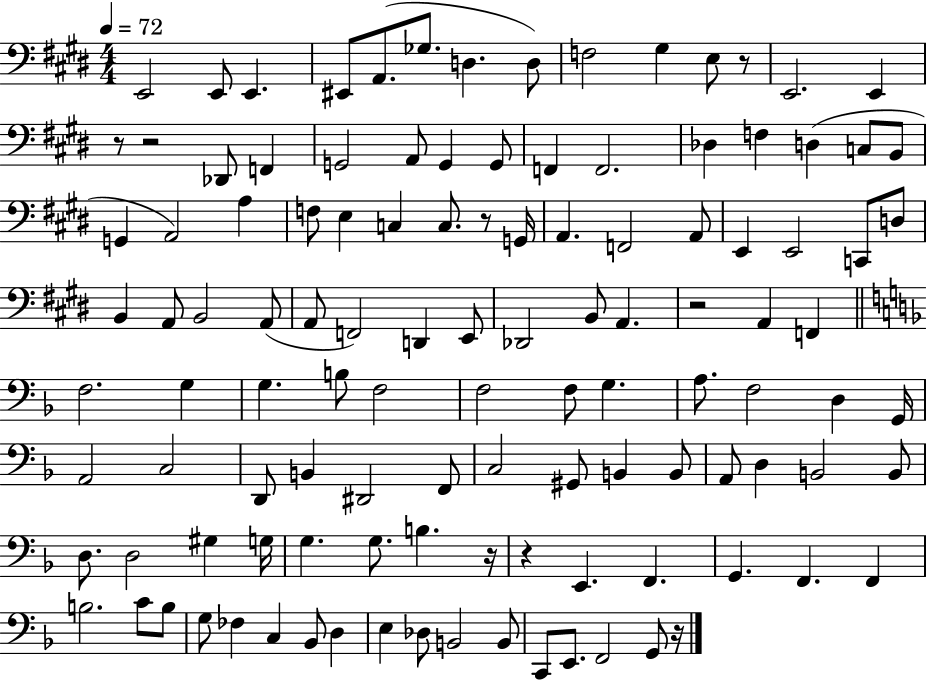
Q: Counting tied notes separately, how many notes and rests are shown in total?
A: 116